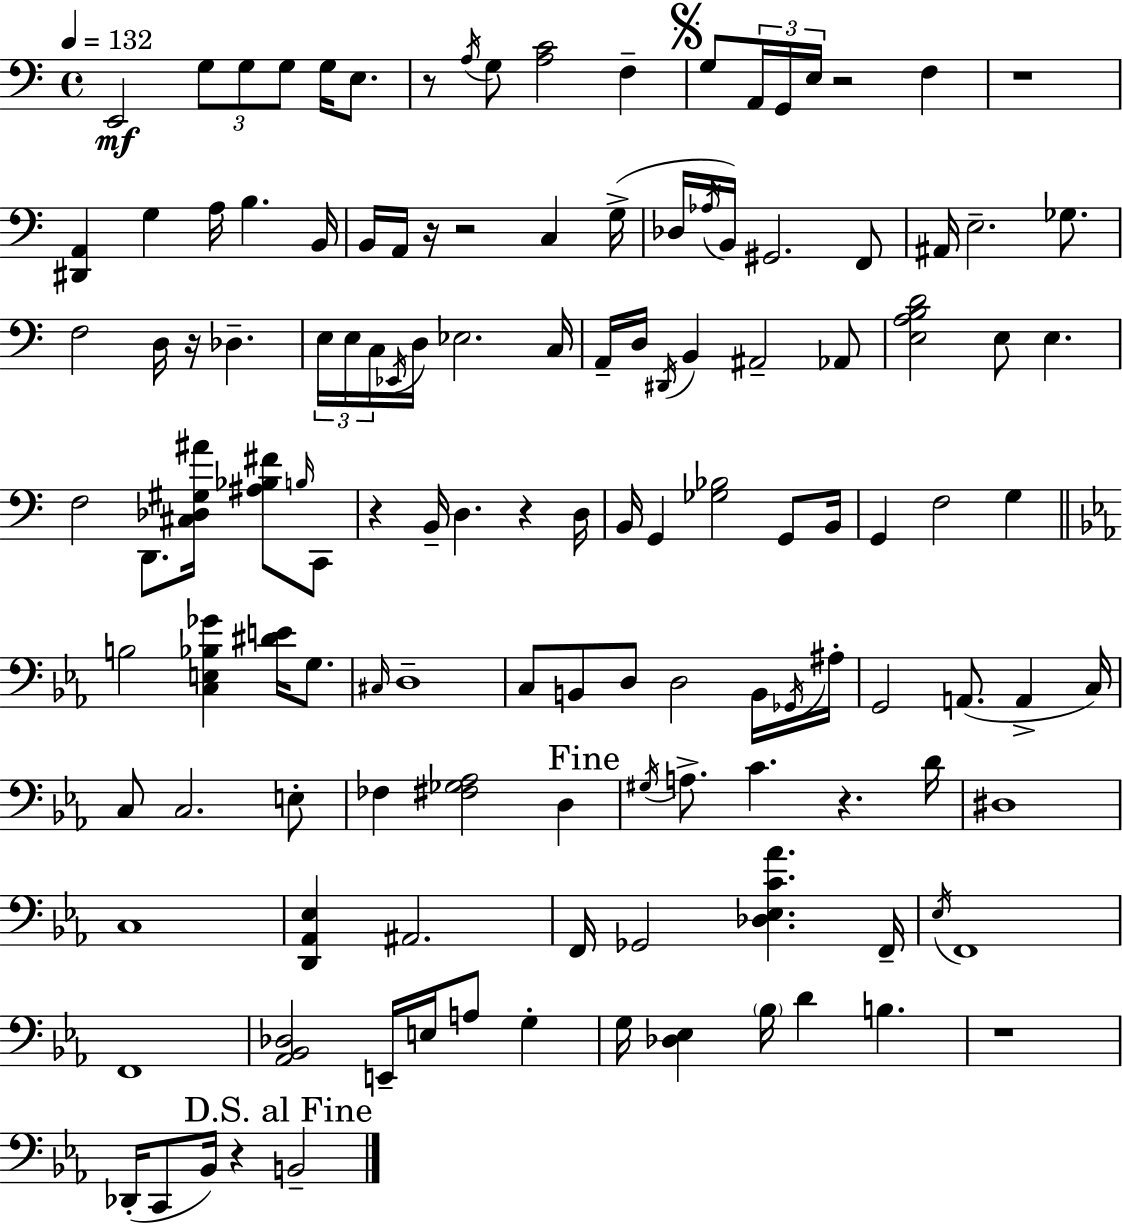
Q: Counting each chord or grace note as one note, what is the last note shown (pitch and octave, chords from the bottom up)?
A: B2